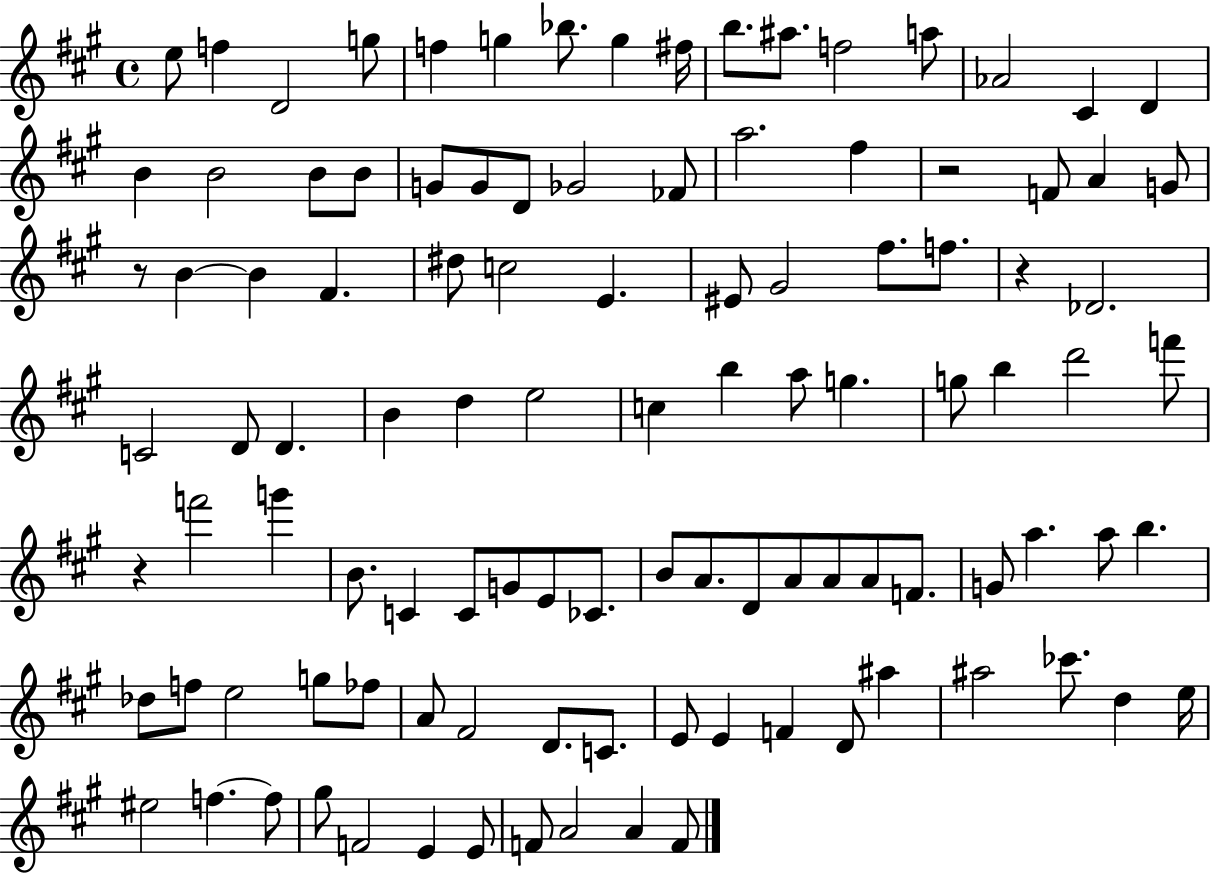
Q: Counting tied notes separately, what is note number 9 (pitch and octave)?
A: F#5